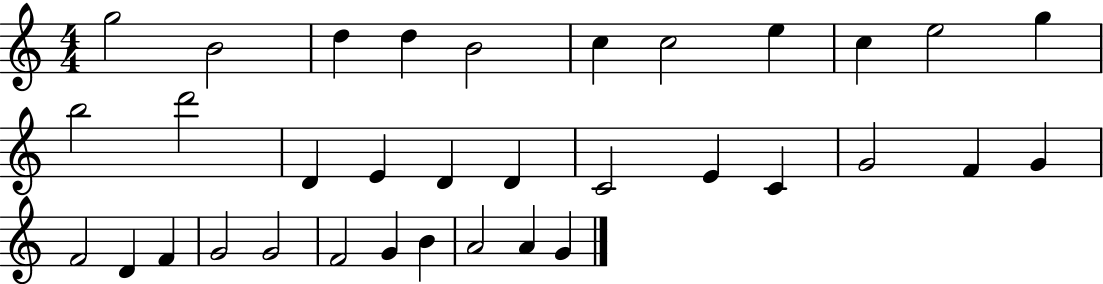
{
  \clef treble
  \numericTimeSignature
  \time 4/4
  \key c \major
  g''2 b'2 | d''4 d''4 b'2 | c''4 c''2 e''4 | c''4 e''2 g''4 | \break b''2 d'''2 | d'4 e'4 d'4 d'4 | c'2 e'4 c'4 | g'2 f'4 g'4 | \break f'2 d'4 f'4 | g'2 g'2 | f'2 g'4 b'4 | a'2 a'4 g'4 | \break \bar "|."
}